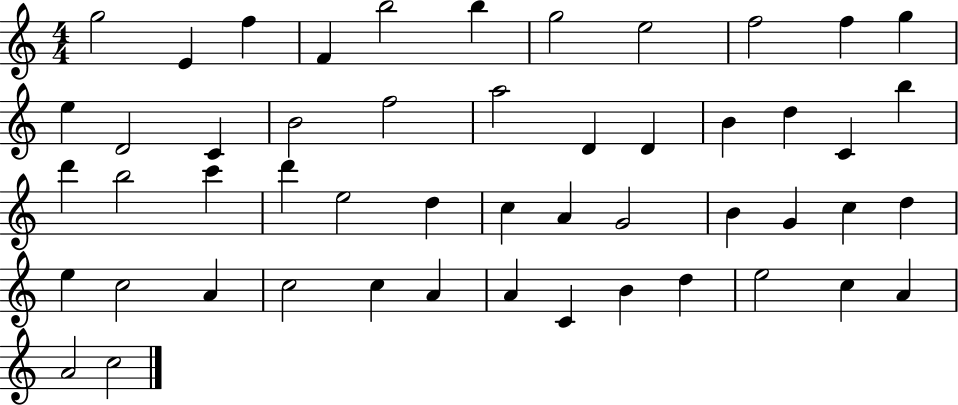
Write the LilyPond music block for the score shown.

{
  \clef treble
  \numericTimeSignature
  \time 4/4
  \key c \major
  g''2 e'4 f''4 | f'4 b''2 b''4 | g''2 e''2 | f''2 f''4 g''4 | \break e''4 d'2 c'4 | b'2 f''2 | a''2 d'4 d'4 | b'4 d''4 c'4 b''4 | \break d'''4 b''2 c'''4 | d'''4 e''2 d''4 | c''4 a'4 g'2 | b'4 g'4 c''4 d''4 | \break e''4 c''2 a'4 | c''2 c''4 a'4 | a'4 c'4 b'4 d''4 | e''2 c''4 a'4 | \break a'2 c''2 | \bar "|."
}